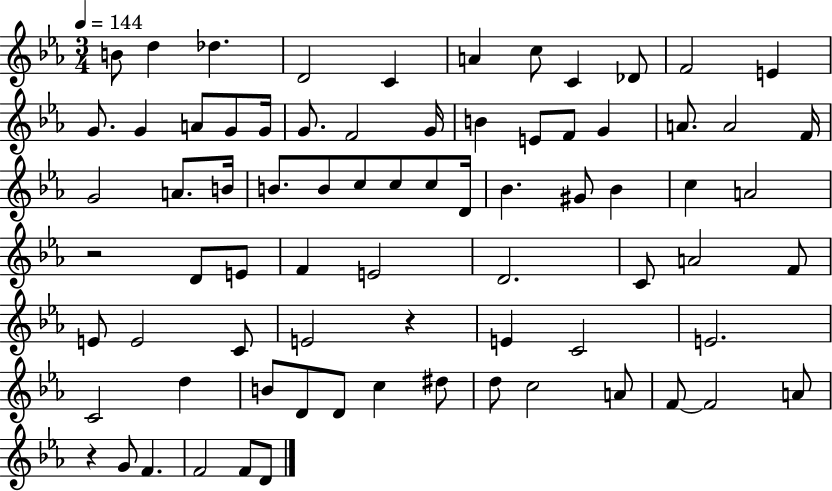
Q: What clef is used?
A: treble